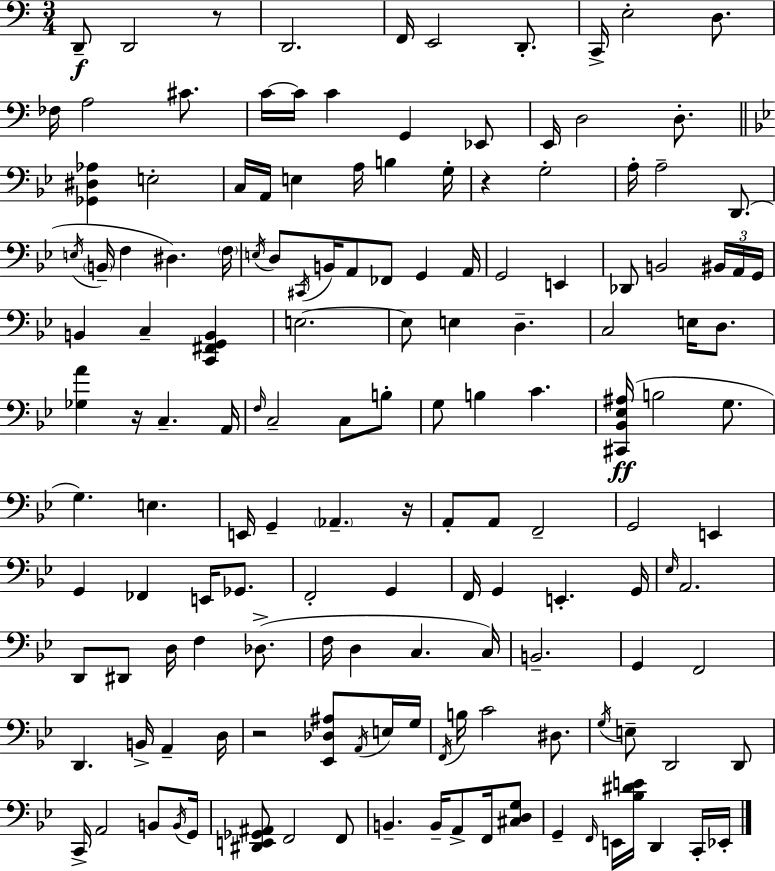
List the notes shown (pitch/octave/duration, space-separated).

D2/e D2/h R/e D2/h. F2/s E2/h D2/e. C2/s E3/h D3/e. Fb3/s A3/h C#4/e. C4/s C4/s C4/q G2/q Eb2/e E2/s D3/h D3/e. [Gb2,D#3,Ab3]/q E3/h C3/s A2/s E3/q A3/s B3/q G3/s R/q G3/h A3/s A3/h D2/e. {E3/s} B2/s F3/q D#3/q. F3/s {E3/s} D3/e {C#2/s} B2/s A2/e Fb2/e G2/q A2/s G2/h E2/q Db2/e B2/h 3(B#2/s A2/s G2/s) B2/q C3/q [C2,F#2,G2,B2]/q E3/h. E3/e E3/q D3/q. C3/h E3/s D3/e. [Gb3,A4]/q R/s C3/q. A2/s {F3/s} C3/h C3/e B3/e G3/e B3/q C4/q. [C#2,Bb2,Eb3,A#3]/s B3/h G3/e. G3/q. E3/q. E2/s G2/q Ab2/q. R/s A2/e A2/e F2/h G2/h E2/q G2/q Fb2/q E2/s Gb2/e. F2/h G2/q F2/s G2/q E2/q. G2/s {Eb3/s} A2/h. D2/e D#2/e D3/s F3/q Db3/e. F3/s D3/q C3/q. C3/s B2/h. G2/q F2/h D2/q. B2/s A2/q D3/s R/h [Eb2,Db3,A#3]/e {A2/s} E3/s G3/s {F2/s} B3/s C4/h D#3/e. {G3/s} E3/e D2/h D2/e C2/s A2/h B2/e {B2/s} G2/s [D#2,E2,Gb2,A#2]/e F2/h F2/e B2/q. B2/s A2/e F2/s [C#3,D3,G3]/e G2/q {F2/s} E2/s [Bb3,D#4,E4]/s D2/q C2/s Eb2/s